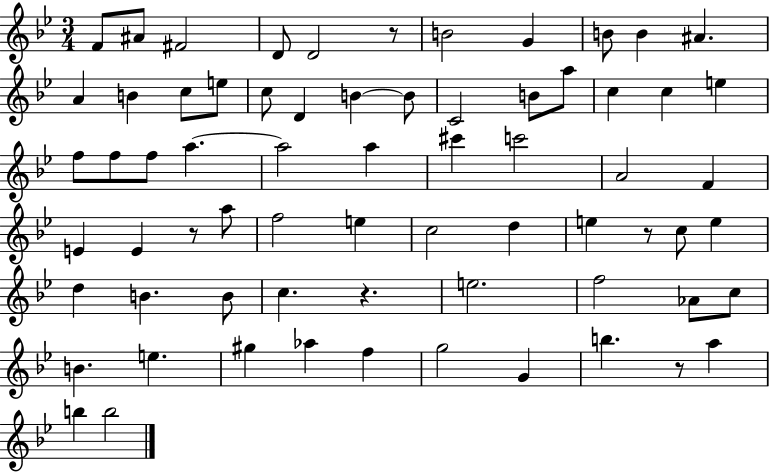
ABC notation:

X:1
T:
M:3/4
L:1/8
K:Bb
F ^A ^F4 | D D4 z | =B4 G2 | =B =B2 ^A3 |
A2 =B2 c =e | c D2 =B2- =B | C4 =B a | c2 c2 =e2 |
f f f a3- | a4 a2 | ^c'2 =c'4 | A4 F2 |
=E2 =E2 z a | f4 =e2 | c4 d2 | =e2 z c =e2 |
d2 =B3 =B | c3 z3 | =e6 | f4 _A c |
=B3 =e3 | ^g2 _a2 f2 | g4 G2 | =b3 z a2 |
=b2 =b4 |]